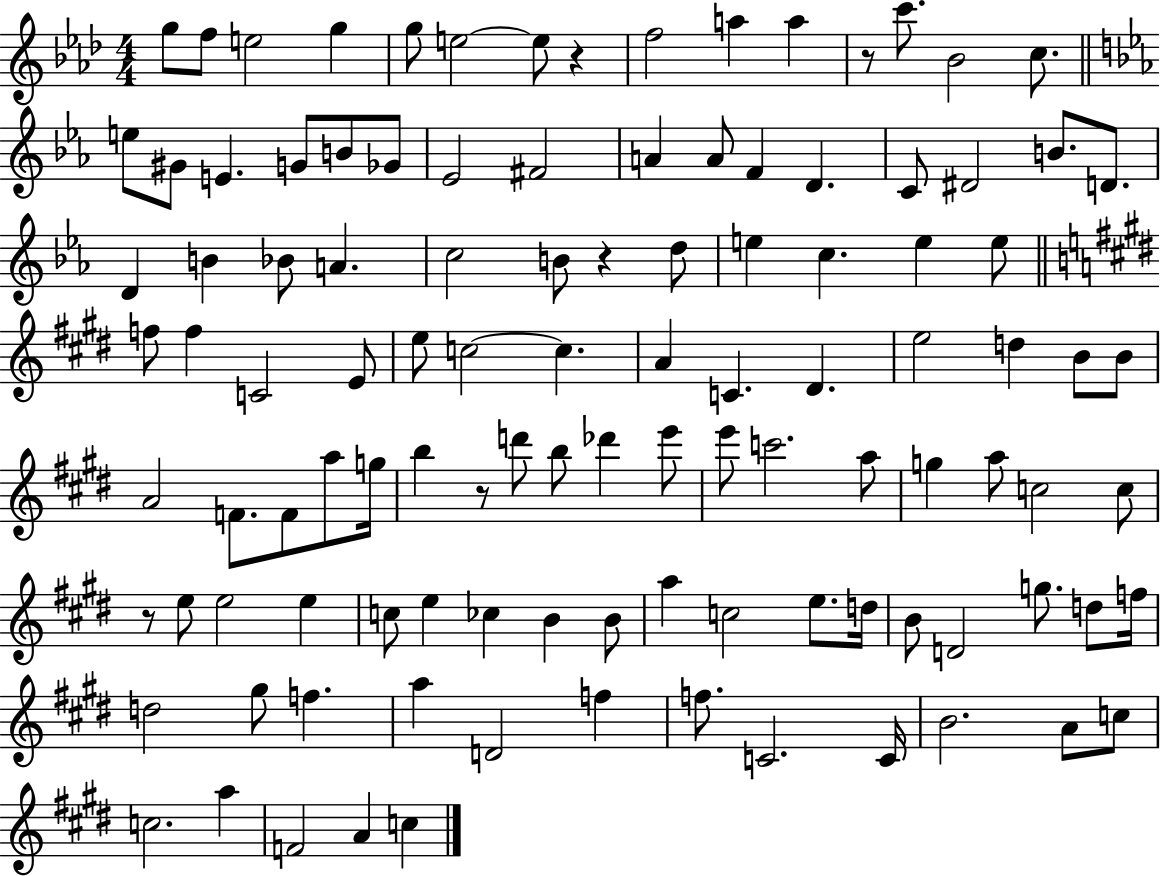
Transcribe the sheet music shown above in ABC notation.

X:1
T:
M:4/4
L:1/8
K:Ab
g f =e4 g2 | g =e4- =e z2 | f4 =a2 =a2 | z c'3/2 B4 c3/2 ||
K:Cm
=e ^G =E3 =G =B _G | E4 ^F4 | =A2 =A F2 D3 | C ^D4 =B3/2 =D3/2 |
D2 =B2 _B =A3 | c4 =B z2 d | =e2 c3 =e2 =e ||
K:E
=f =f2 =C4 E | e =c4- =c3 | A2 =C3 D3 | e4 =d2 B B |
A4 =F3/2 =F a =g/2 | b2 z =d' b _d'2 e' | e' =c'6 a | =g2 a =c4 =c |
z e e4 e2 | =c e2 _c2 B2 B | a2 =c4 e3/2 =d/2 | B =D4 =g3/2 =d =f/2 |
=d4 g =f3 | a2 =D4 =f2 | =f3/2 =C6 =C/2 | B6 A =c |
=c6 a2 | =F4 A2 =c2 |]